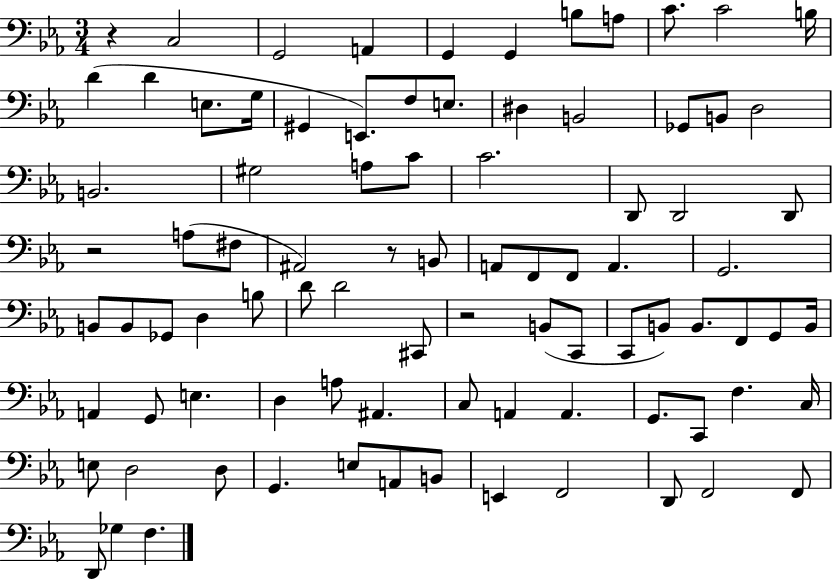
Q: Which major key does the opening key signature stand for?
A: Eb major